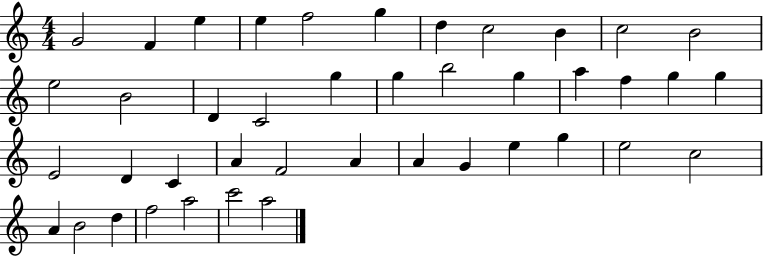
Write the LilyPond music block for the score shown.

{
  \clef treble
  \numericTimeSignature
  \time 4/4
  \key c \major
  g'2 f'4 e''4 | e''4 f''2 g''4 | d''4 c''2 b'4 | c''2 b'2 | \break e''2 b'2 | d'4 c'2 g''4 | g''4 b''2 g''4 | a''4 f''4 g''4 g''4 | \break e'2 d'4 c'4 | a'4 f'2 a'4 | a'4 g'4 e''4 g''4 | e''2 c''2 | \break a'4 b'2 d''4 | f''2 a''2 | c'''2 a''2 | \bar "|."
}